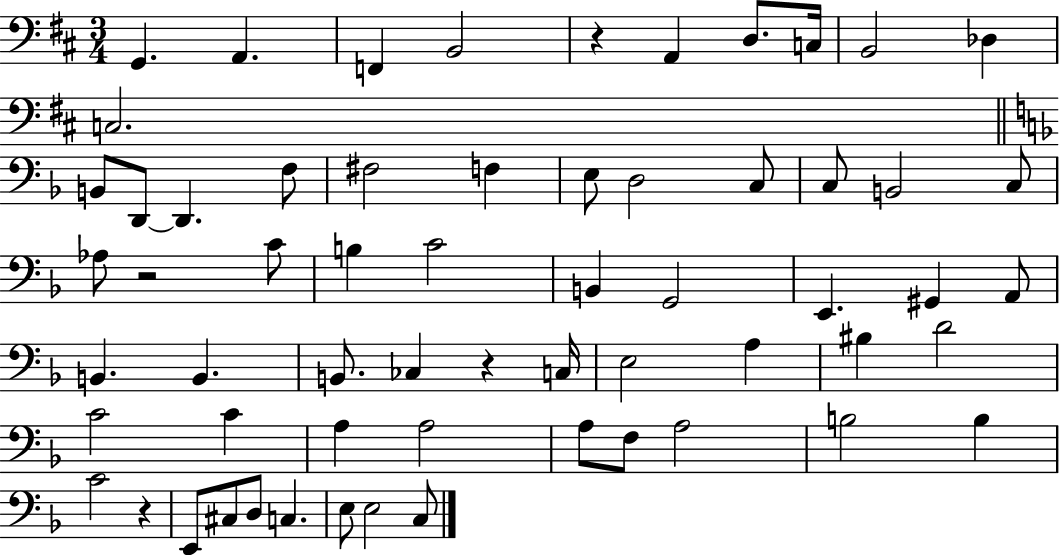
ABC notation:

X:1
T:
M:3/4
L:1/8
K:D clef=bass
G,,3 A,,3 | =F,,2 B,,4 | z2 A,,2 D,3/2 =C,/2 | B,,4 _D,2 |
=C,6 ||
K:F clef=bass
=B,, D,,- D,,3 F, | ^F,4 =F,2 | E, D,4 C, | C, =B,,4 C, |
_A, z4 C | =B,2 C4 | =B,,2 G,,4 | E,,3 ^G,,2 A,, |
=B,,3 =B,,3 | =B,,3/2 _C,2 z2 =C,/2 | E,4 A,2 | ^B,2 D4 |
C4 C2 | A,2 A,4 | A, F, A,4 | =B,4 =B,2 |
C4 z2 | E,, ^C, D, =C,3 | E, E,4 C, |]